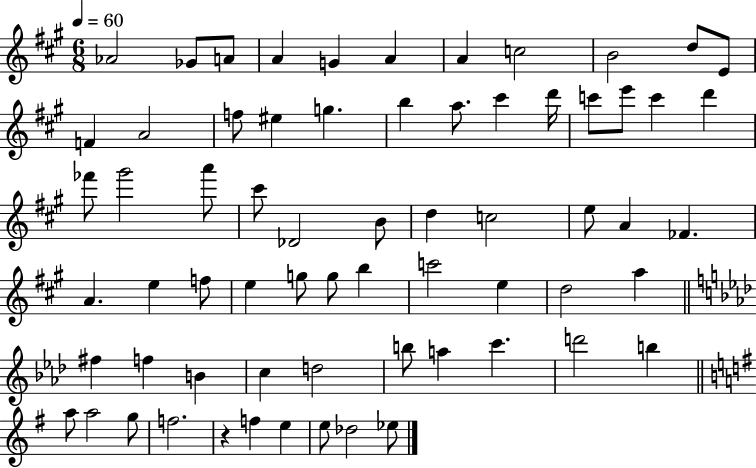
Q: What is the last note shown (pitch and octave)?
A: Eb5